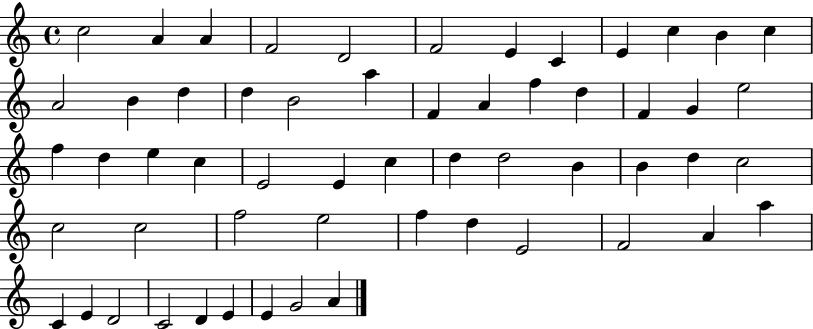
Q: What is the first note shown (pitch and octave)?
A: C5